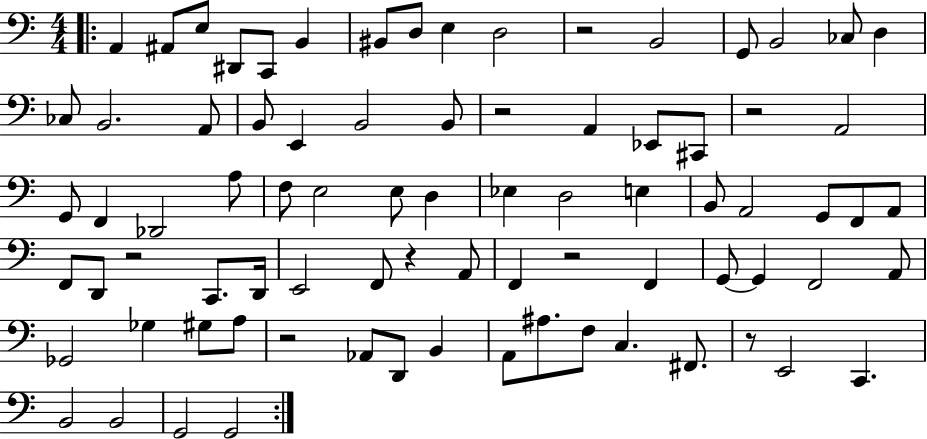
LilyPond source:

{
  \clef bass
  \numericTimeSignature
  \time 4/4
  \key c \major
  \repeat volta 2 { \bar ".|:" a,4 ais,8 e8 dis,8 c,8 b,4 | bis,8 d8 e4 d2 | r2 b,2 | g,8 b,2 ces8 d4 | \break ces8 b,2. a,8 | b,8 e,4 b,2 b,8 | r2 a,4 ees,8 cis,8 | r2 a,2 | \break g,8 f,4 des,2 a8 | f8 e2 e8 d4 | ees4 d2 e4 | b,8 a,2 g,8 f,8 a,8 | \break f,8 d,8 r2 c,8. d,16 | e,2 f,8 r4 a,8 | f,4 r2 f,4 | g,8~ g,4 f,2 a,8 | \break ges,2 ges4 gis8 a8 | r2 aes,8 d,8 b,4 | a,8 ais8. f8 c4. fis,8. | r8 e,2 c,4. | \break b,2 b,2 | g,2 g,2 | }
}